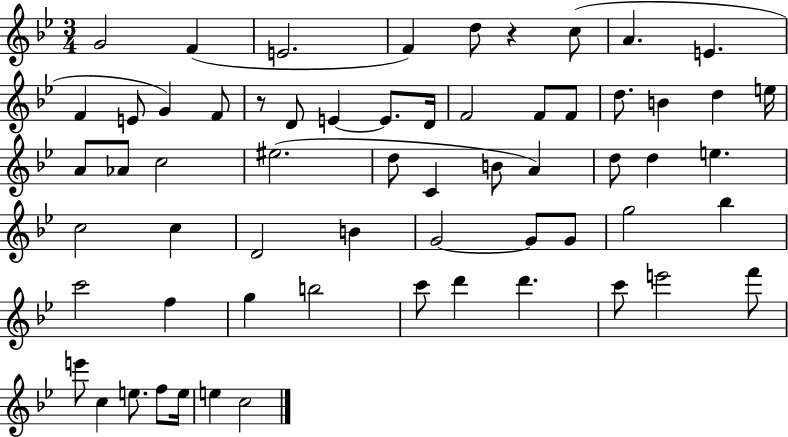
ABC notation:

X:1
T:
M:3/4
L:1/8
K:Bb
G4 (F2 | =E6 | F2) d z2 (c | A3 =E3 |
F2 =E G2) F | z D =E2- =E3/2 D/2 | F4 F F | d3/2 =B2 d2 =e/2 |
A _A c4 | (^e6 | d C2 =B A2) | d d2 =e3 |
c4 c2 | D4 =B2 | G4- G G | g4 b2 |
c'4 f2 | g2 =b4 | c' d'2 d'3 | c' =e'4 f' |
=e' c2 =e3/2 f =e/2 | =e2 c4 |]